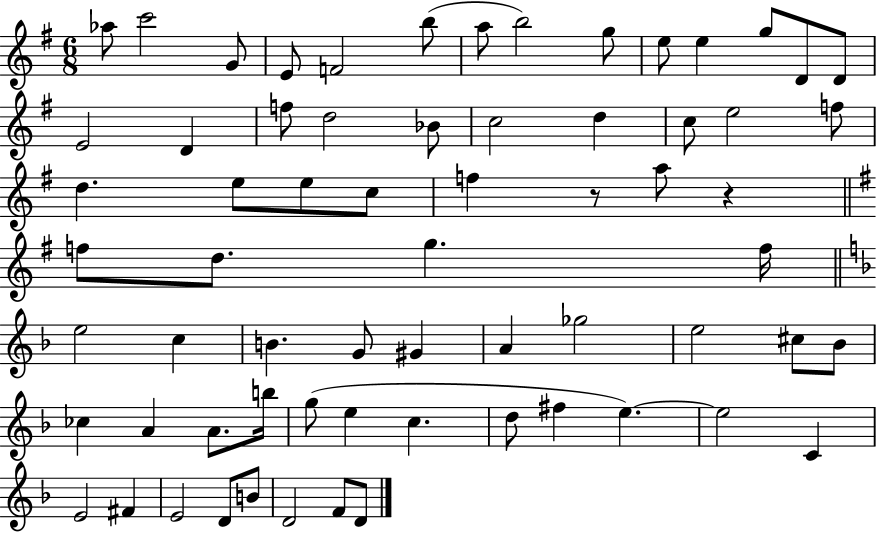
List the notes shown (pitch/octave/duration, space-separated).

Ab5/e C6/h G4/e E4/e F4/h B5/e A5/e B5/h G5/e E5/e E5/q G5/e D4/e D4/e E4/h D4/q F5/e D5/h Bb4/e C5/h D5/q C5/e E5/h F5/e D5/q. E5/e E5/e C5/e F5/q R/e A5/e R/q F5/e D5/e. G5/q. F5/s E5/h C5/q B4/q. G4/e G#4/q A4/q Gb5/h E5/h C#5/e Bb4/e Cb5/q A4/q A4/e. B5/s G5/e E5/q C5/q. D5/e F#5/q E5/q. E5/h C4/q E4/h F#4/q E4/h D4/e B4/e D4/h F4/e D4/e